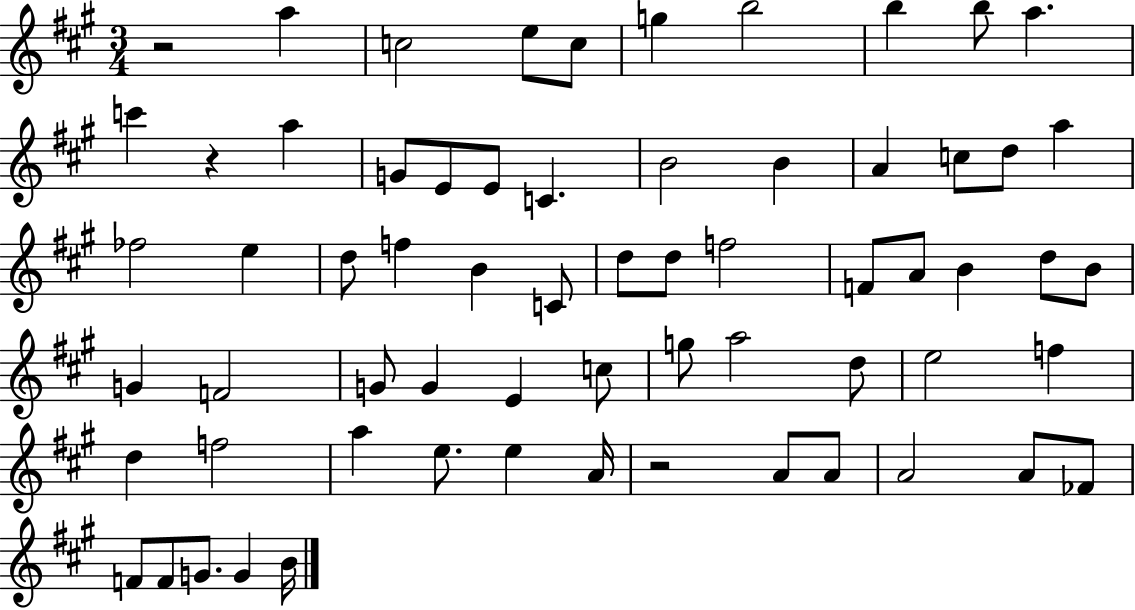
{
  \clef treble
  \numericTimeSignature
  \time 3/4
  \key a \major
  r2 a''4 | c''2 e''8 c''8 | g''4 b''2 | b''4 b''8 a''4. | \break c'''4 r4 a''4 | g'8 e'8 e'8 c'4. | b'2 b'4 | a'4 c''8 d''8 a''4 | \break fes''2 e''4 | d''8 f''4 b'4 c'8 | d''8 d''8 f''2 | f'8 a'8 b'4 d''8 b'8 | \break g'4 f'2 | g'8 g'4 e'4 c''8 | g''8 a''2 d''8 | e''2 f''4 | \break d''4 f''2 | a''4 e''8. e''4 a'16 | r2 a'8 a'8 | a'2 a'8 fes'8 | \break f'8 f'8 g'8. g'4 b'16 | \bar "|."
}